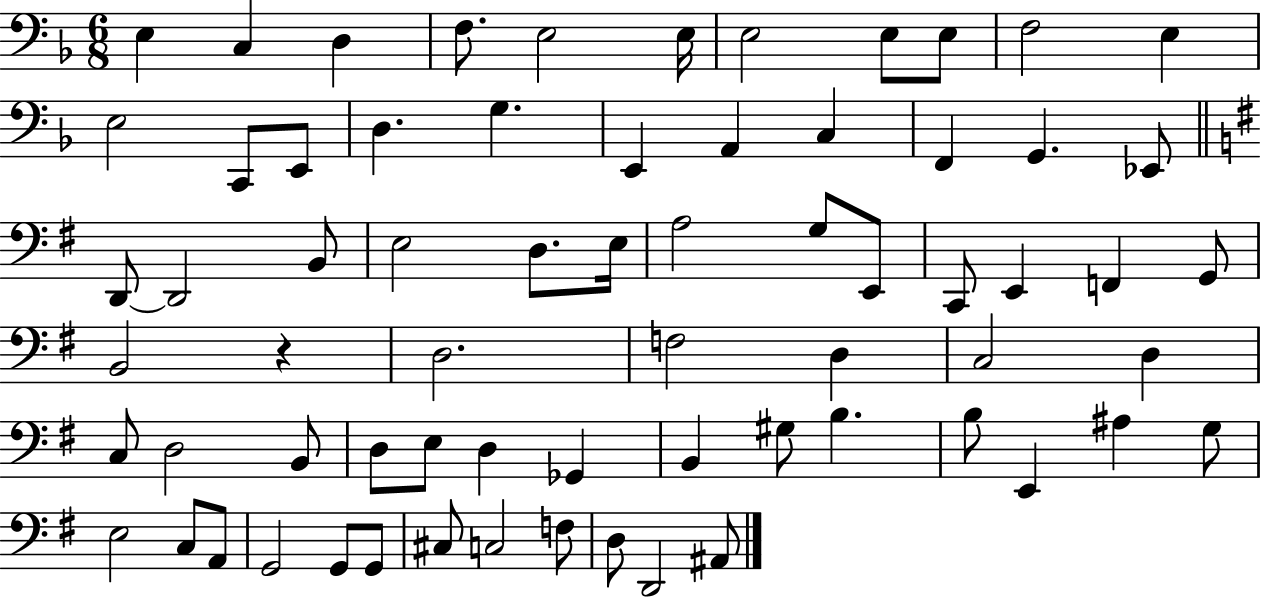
E3/q C3/q D3/q F3/e. E3/h E3/s E3/h E3/e E3/e F3/h E3/q E3/h C2/e E2/e D3/q. G3/q. E2/q A2/q C3/q F2/q G2/q. Eb2/e D2/e D2/h B2/e E3/h D3/e. E3/s A3/h G3/e E2/e C2/e E2/q F2/q G2/e B2/h R/q D3/h. F3/h D3/q C3/h D3/q C3/e D3/h B2/e D3/e E3/e D3/q Gb2/q B2/q G#3/e B3/q. B3/e E2/q A#3/q G3/e E3/h C3/e A2/e G2/h G2/e G2/e C#3/e C3/h F3/e D3/e D2/h A#2/e